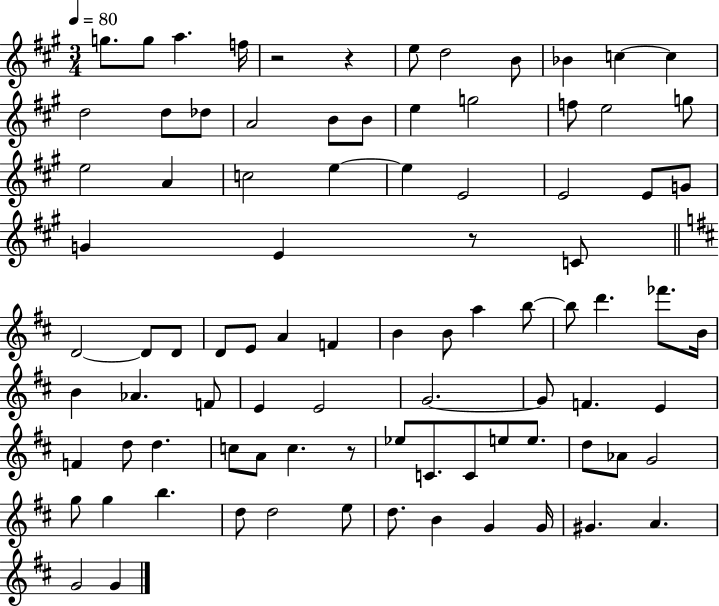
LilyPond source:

{
  \clef treble
  \numericTimeSignature
  \time 3/4
  \key a \major
  \tempo 4 = 80
  g''8. g''8 a''4. f''16 | r2 r4 | e''8 d''2 b'8 | bes'4 c''4~ c''4 | \break d''2 d''8 des''8 | a'2 b'8 b'8 | e''4 g''2 | f''8 e''2 g''8 | \break e''2 a'4 | c''2 e''4~ | e''4 e'2 | e'2 e'8 g'8 | \break g'4 e'4 r8 c'8 | \bar "||" \break \key b \minor d'2~ d'8 d'8 | d'8 e'8 a'4 f'4 | b'4 b'8 a''4 b''8~ | b''8 d'''4. fes'''8. b'16 | \break b'4 aes'4. f'8 | e'4 e'2 | g'2.~ | g'8 f'4. e'4 | \break f'4 d''8 d''4. | c''8 a'8 c''4. r8 | ees''8 c'8. c'8 e''8 e''8. | d''8 aes'8 g'2 | \break g''8 g''4 b''4. | d''8 d''2 e''8 | d''8. b'4 g'4 g'16 | gis'4. a'4. | \break g'2 g'4 | \bar "|."
}